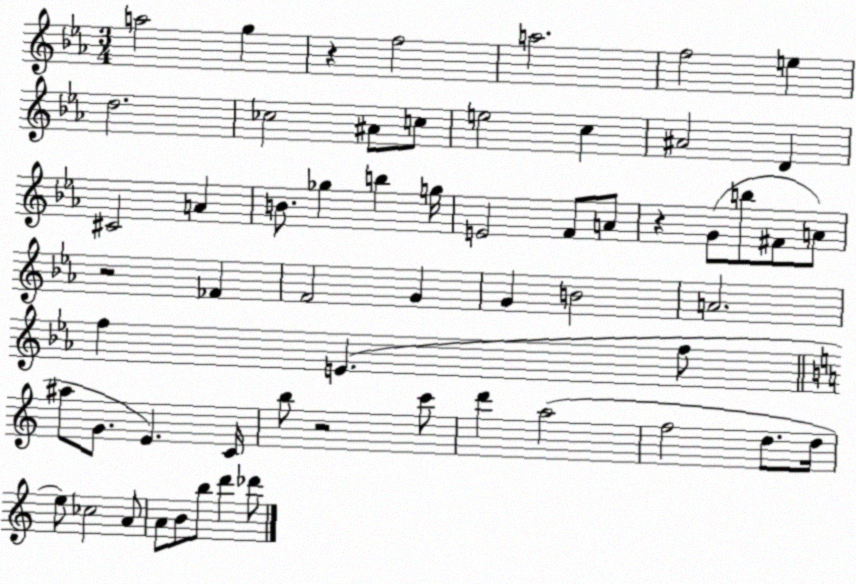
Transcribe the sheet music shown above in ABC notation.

X:1
T:
M:3/4
L:1/8
K:Eb
=a4 g2 | z2 f4 | =a6 | f4 =e2 |
d6 | _c4 ^A =c | =e4 c2 | ^A4 D2 |
^C4 =A2 | =B3/2 _g2 =b2 =g/2 | =E4 F =A | z2 (G =b ^F =A) |
z4 _F2 | F4 G2 | G2 =B4 | =A6 |
f2 (=E3 f ||
K:C
^a G3/2 E3) C/2 | b z4 c' | d'2 (a4 | f4 d3/2 d/2 |
e) _c4 A | A B b d'2 _d' |]